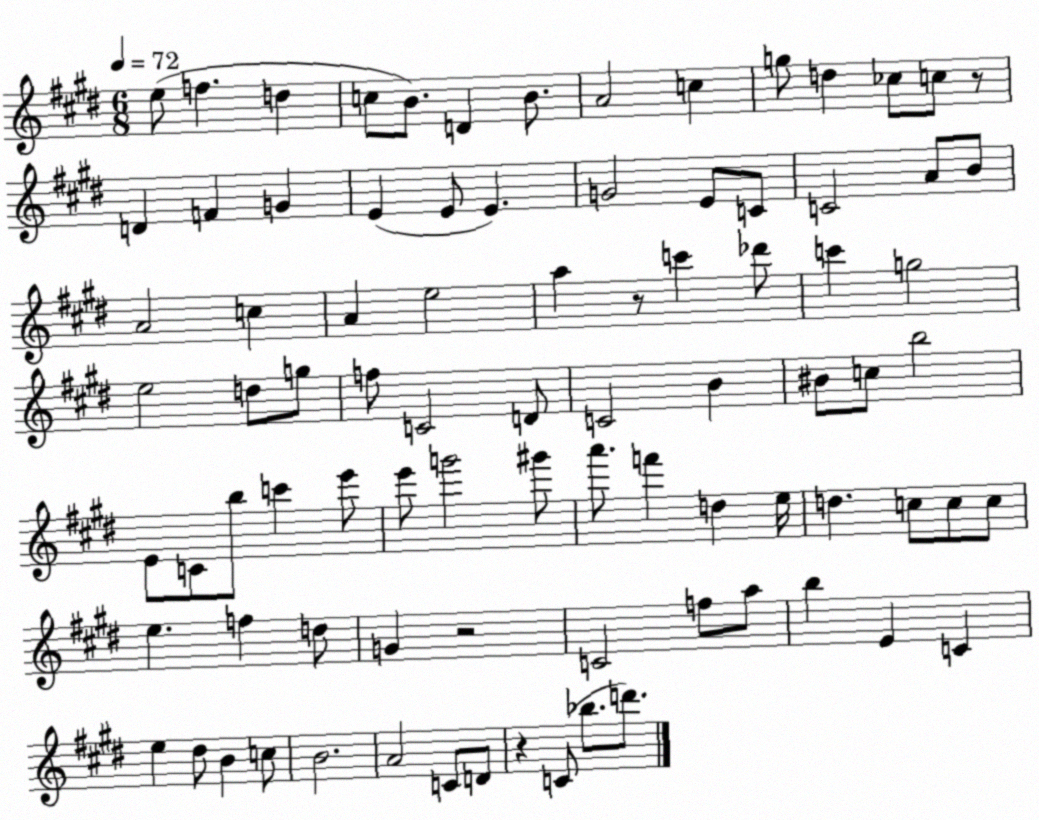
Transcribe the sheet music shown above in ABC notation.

X:1
T:
M:6/8
L:1/8
Q:1/4=72
K:E
(e =f3 =d2 | =c B3/2) =D2 B3/2 | A4 =c2 | =g =d2 _c =c z |
=D2 =F2 =G2 | (E2 E E3) | =G4 E =C | =C4 A B |
A4 =c2 | A2 e4 | a2 z =c'2 _d' | =c'2 =g4 |
e4 =d =g | =f =C4 =D | =C4 B2 | ^B =c =b4 |
E =C b =c'2 e' | e' =g'4 ^g' | a'3/2 =f'2 =d2 e/2 | =d3 =c =c =c |
e3 =f2 =d | =G2 z4 | =C4 =f a | b2 E2 =C2 |
e2 d B2 =c | B6 | A4 =C =D | z2 (=C _b3/2 =d'3/2) |]